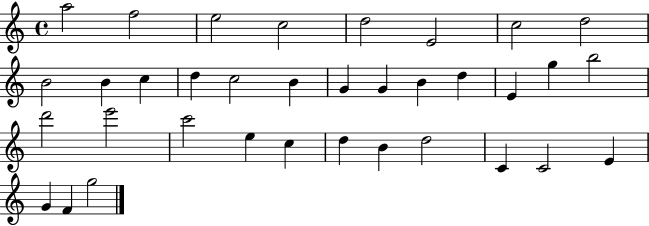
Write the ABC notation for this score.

X:1
T:
M:C
L:1/8
K:C
a4 f4 | e4 c4 | d4 E4 | c4 d4 |
B4 B2 c2 | d2 c4 B2 | G2 G2 B2 d2 | E2 g2 b4 |
d'4 e'4 | c'4 e2 c2 | d2 B2 d4 | C2 C4 E2 |
G2 F2 g4 |]